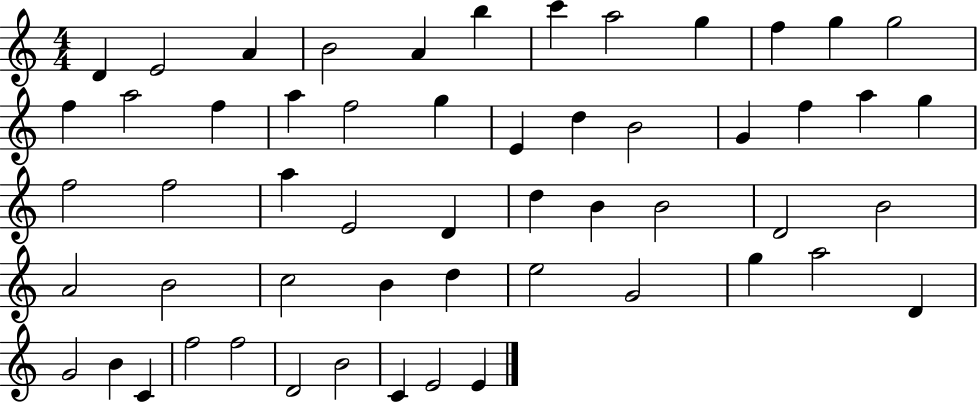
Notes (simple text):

D4/q E4/h A4/q B4/h A4/q B5/q C6/q A5/h G5/q F5/q G5/q G5/h F5/q A5/h F5/q A5/q F5/h G5/q E4/q D5/q B4/h G4/q F5/q A5/q G5/q F5/h F5/h A5/q E4/h D4/q D5/q B4/q B4/h D4/h B4/h A4/h B4/h C5/h B4/q D5/q E5/h G4/h G5/q A5/h D4/q G4/h B4/q C4/q F5/h F5/h D4/h B4/h C4/q E4/h E4/q